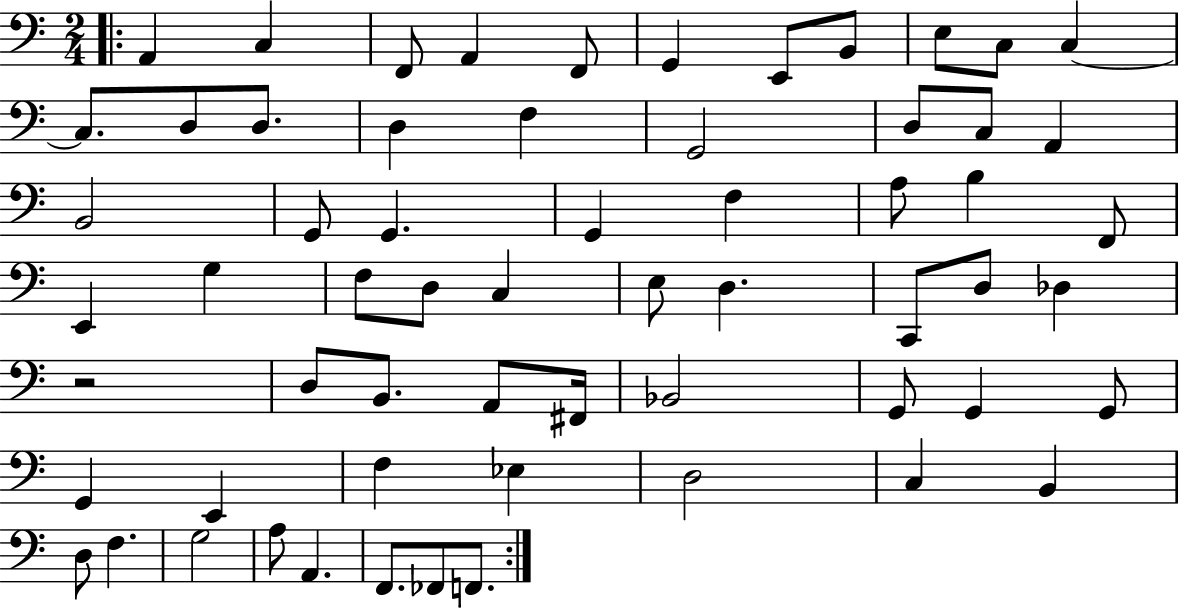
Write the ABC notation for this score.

X:1
T:
M:2/4
L:1/8
K:C clef=bass
|: A,,2 C,2 | F,, A,,2 F,, | G,,2 E,, B,, | E, C, C,2- |
C,3/2 D, D,3/2 | D,2 F,2 | G,,4 | D, C, A,,2 |
B,,4 | G,, G,,3 | G,,2 F,2 | A, B,2 F,, |
E,,2 G,2 | F, D, C,2 | E, D,3 | C,, D, _D,2 |
z4 | D, B,,3/2 A,, ^F,,/2 | _B,,4 | G,, G,,2 G,, |
G,,2 E,,2 | F,2 _E,2 | D,4 | C,2 B,,2 |
D, F,3 | G,4 | A, A,,3 | F,,3/2 _F,, =F,,3/2 :|